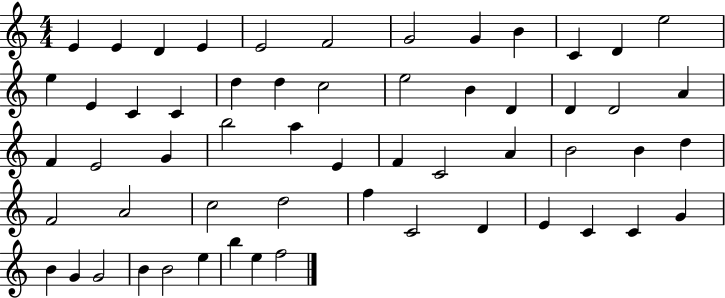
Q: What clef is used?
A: treble